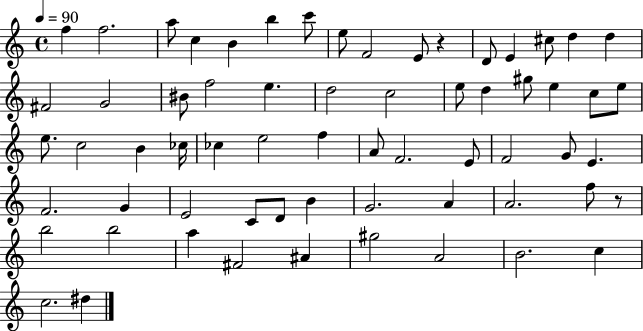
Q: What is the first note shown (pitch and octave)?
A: F5